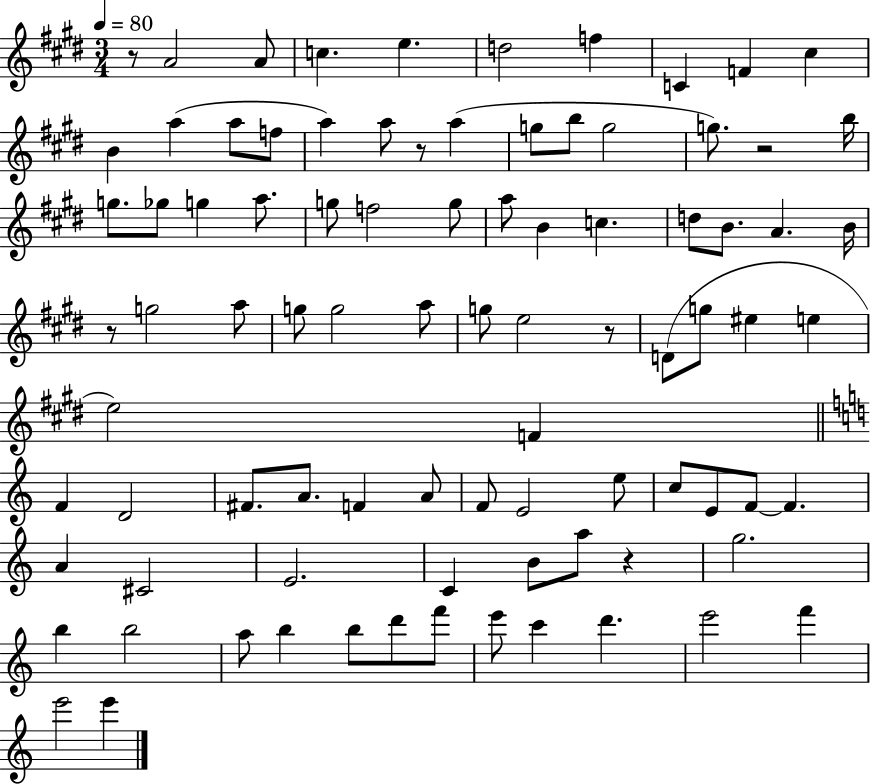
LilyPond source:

{
  \clef treble
  \numericTimeSignature
  \time 3/4
  \key e \major
  \tempo 4 = 80
  r8 a'2 a'8 | c''4. e''4. | d''2 f''4 | c'4 f'4 cis''4 | \break b'4 a''4( a''8 f''8 | a''4) a''8 r8 a''4( | g''8 b''8 g''2 | g''8.) r2 b''16 | \break g''8. ges''8 g''4 a''8. | g''8 f''2 g''8 | a''8 b'4 c''4. | d''8 b'8. a'4. b'16 | \break r8 g''2 a''8 | g''8 g''2 a''8 | g''8 e''2 r8 | d'8( g''8 eis''4 e''4 | \break e''2) f'4 | \bar "||" \break \key c \major f'4 d'2 | fis'8. a'8. f'4 a'8 | f'8 e'2 e''8 | c''8 e'8 f'8~ f'4. | \break a'4 cis'2 | e'2. | c'4 b'8 a''8 r4 | g''2. | \break b''4 b''2 | a''8 b''4 b''8 d'''8 f'''8 | e'''8 c'''4 d'''4. | e'''2 f'''4 | \break e'''2 e'''4 | \bar "|."
}